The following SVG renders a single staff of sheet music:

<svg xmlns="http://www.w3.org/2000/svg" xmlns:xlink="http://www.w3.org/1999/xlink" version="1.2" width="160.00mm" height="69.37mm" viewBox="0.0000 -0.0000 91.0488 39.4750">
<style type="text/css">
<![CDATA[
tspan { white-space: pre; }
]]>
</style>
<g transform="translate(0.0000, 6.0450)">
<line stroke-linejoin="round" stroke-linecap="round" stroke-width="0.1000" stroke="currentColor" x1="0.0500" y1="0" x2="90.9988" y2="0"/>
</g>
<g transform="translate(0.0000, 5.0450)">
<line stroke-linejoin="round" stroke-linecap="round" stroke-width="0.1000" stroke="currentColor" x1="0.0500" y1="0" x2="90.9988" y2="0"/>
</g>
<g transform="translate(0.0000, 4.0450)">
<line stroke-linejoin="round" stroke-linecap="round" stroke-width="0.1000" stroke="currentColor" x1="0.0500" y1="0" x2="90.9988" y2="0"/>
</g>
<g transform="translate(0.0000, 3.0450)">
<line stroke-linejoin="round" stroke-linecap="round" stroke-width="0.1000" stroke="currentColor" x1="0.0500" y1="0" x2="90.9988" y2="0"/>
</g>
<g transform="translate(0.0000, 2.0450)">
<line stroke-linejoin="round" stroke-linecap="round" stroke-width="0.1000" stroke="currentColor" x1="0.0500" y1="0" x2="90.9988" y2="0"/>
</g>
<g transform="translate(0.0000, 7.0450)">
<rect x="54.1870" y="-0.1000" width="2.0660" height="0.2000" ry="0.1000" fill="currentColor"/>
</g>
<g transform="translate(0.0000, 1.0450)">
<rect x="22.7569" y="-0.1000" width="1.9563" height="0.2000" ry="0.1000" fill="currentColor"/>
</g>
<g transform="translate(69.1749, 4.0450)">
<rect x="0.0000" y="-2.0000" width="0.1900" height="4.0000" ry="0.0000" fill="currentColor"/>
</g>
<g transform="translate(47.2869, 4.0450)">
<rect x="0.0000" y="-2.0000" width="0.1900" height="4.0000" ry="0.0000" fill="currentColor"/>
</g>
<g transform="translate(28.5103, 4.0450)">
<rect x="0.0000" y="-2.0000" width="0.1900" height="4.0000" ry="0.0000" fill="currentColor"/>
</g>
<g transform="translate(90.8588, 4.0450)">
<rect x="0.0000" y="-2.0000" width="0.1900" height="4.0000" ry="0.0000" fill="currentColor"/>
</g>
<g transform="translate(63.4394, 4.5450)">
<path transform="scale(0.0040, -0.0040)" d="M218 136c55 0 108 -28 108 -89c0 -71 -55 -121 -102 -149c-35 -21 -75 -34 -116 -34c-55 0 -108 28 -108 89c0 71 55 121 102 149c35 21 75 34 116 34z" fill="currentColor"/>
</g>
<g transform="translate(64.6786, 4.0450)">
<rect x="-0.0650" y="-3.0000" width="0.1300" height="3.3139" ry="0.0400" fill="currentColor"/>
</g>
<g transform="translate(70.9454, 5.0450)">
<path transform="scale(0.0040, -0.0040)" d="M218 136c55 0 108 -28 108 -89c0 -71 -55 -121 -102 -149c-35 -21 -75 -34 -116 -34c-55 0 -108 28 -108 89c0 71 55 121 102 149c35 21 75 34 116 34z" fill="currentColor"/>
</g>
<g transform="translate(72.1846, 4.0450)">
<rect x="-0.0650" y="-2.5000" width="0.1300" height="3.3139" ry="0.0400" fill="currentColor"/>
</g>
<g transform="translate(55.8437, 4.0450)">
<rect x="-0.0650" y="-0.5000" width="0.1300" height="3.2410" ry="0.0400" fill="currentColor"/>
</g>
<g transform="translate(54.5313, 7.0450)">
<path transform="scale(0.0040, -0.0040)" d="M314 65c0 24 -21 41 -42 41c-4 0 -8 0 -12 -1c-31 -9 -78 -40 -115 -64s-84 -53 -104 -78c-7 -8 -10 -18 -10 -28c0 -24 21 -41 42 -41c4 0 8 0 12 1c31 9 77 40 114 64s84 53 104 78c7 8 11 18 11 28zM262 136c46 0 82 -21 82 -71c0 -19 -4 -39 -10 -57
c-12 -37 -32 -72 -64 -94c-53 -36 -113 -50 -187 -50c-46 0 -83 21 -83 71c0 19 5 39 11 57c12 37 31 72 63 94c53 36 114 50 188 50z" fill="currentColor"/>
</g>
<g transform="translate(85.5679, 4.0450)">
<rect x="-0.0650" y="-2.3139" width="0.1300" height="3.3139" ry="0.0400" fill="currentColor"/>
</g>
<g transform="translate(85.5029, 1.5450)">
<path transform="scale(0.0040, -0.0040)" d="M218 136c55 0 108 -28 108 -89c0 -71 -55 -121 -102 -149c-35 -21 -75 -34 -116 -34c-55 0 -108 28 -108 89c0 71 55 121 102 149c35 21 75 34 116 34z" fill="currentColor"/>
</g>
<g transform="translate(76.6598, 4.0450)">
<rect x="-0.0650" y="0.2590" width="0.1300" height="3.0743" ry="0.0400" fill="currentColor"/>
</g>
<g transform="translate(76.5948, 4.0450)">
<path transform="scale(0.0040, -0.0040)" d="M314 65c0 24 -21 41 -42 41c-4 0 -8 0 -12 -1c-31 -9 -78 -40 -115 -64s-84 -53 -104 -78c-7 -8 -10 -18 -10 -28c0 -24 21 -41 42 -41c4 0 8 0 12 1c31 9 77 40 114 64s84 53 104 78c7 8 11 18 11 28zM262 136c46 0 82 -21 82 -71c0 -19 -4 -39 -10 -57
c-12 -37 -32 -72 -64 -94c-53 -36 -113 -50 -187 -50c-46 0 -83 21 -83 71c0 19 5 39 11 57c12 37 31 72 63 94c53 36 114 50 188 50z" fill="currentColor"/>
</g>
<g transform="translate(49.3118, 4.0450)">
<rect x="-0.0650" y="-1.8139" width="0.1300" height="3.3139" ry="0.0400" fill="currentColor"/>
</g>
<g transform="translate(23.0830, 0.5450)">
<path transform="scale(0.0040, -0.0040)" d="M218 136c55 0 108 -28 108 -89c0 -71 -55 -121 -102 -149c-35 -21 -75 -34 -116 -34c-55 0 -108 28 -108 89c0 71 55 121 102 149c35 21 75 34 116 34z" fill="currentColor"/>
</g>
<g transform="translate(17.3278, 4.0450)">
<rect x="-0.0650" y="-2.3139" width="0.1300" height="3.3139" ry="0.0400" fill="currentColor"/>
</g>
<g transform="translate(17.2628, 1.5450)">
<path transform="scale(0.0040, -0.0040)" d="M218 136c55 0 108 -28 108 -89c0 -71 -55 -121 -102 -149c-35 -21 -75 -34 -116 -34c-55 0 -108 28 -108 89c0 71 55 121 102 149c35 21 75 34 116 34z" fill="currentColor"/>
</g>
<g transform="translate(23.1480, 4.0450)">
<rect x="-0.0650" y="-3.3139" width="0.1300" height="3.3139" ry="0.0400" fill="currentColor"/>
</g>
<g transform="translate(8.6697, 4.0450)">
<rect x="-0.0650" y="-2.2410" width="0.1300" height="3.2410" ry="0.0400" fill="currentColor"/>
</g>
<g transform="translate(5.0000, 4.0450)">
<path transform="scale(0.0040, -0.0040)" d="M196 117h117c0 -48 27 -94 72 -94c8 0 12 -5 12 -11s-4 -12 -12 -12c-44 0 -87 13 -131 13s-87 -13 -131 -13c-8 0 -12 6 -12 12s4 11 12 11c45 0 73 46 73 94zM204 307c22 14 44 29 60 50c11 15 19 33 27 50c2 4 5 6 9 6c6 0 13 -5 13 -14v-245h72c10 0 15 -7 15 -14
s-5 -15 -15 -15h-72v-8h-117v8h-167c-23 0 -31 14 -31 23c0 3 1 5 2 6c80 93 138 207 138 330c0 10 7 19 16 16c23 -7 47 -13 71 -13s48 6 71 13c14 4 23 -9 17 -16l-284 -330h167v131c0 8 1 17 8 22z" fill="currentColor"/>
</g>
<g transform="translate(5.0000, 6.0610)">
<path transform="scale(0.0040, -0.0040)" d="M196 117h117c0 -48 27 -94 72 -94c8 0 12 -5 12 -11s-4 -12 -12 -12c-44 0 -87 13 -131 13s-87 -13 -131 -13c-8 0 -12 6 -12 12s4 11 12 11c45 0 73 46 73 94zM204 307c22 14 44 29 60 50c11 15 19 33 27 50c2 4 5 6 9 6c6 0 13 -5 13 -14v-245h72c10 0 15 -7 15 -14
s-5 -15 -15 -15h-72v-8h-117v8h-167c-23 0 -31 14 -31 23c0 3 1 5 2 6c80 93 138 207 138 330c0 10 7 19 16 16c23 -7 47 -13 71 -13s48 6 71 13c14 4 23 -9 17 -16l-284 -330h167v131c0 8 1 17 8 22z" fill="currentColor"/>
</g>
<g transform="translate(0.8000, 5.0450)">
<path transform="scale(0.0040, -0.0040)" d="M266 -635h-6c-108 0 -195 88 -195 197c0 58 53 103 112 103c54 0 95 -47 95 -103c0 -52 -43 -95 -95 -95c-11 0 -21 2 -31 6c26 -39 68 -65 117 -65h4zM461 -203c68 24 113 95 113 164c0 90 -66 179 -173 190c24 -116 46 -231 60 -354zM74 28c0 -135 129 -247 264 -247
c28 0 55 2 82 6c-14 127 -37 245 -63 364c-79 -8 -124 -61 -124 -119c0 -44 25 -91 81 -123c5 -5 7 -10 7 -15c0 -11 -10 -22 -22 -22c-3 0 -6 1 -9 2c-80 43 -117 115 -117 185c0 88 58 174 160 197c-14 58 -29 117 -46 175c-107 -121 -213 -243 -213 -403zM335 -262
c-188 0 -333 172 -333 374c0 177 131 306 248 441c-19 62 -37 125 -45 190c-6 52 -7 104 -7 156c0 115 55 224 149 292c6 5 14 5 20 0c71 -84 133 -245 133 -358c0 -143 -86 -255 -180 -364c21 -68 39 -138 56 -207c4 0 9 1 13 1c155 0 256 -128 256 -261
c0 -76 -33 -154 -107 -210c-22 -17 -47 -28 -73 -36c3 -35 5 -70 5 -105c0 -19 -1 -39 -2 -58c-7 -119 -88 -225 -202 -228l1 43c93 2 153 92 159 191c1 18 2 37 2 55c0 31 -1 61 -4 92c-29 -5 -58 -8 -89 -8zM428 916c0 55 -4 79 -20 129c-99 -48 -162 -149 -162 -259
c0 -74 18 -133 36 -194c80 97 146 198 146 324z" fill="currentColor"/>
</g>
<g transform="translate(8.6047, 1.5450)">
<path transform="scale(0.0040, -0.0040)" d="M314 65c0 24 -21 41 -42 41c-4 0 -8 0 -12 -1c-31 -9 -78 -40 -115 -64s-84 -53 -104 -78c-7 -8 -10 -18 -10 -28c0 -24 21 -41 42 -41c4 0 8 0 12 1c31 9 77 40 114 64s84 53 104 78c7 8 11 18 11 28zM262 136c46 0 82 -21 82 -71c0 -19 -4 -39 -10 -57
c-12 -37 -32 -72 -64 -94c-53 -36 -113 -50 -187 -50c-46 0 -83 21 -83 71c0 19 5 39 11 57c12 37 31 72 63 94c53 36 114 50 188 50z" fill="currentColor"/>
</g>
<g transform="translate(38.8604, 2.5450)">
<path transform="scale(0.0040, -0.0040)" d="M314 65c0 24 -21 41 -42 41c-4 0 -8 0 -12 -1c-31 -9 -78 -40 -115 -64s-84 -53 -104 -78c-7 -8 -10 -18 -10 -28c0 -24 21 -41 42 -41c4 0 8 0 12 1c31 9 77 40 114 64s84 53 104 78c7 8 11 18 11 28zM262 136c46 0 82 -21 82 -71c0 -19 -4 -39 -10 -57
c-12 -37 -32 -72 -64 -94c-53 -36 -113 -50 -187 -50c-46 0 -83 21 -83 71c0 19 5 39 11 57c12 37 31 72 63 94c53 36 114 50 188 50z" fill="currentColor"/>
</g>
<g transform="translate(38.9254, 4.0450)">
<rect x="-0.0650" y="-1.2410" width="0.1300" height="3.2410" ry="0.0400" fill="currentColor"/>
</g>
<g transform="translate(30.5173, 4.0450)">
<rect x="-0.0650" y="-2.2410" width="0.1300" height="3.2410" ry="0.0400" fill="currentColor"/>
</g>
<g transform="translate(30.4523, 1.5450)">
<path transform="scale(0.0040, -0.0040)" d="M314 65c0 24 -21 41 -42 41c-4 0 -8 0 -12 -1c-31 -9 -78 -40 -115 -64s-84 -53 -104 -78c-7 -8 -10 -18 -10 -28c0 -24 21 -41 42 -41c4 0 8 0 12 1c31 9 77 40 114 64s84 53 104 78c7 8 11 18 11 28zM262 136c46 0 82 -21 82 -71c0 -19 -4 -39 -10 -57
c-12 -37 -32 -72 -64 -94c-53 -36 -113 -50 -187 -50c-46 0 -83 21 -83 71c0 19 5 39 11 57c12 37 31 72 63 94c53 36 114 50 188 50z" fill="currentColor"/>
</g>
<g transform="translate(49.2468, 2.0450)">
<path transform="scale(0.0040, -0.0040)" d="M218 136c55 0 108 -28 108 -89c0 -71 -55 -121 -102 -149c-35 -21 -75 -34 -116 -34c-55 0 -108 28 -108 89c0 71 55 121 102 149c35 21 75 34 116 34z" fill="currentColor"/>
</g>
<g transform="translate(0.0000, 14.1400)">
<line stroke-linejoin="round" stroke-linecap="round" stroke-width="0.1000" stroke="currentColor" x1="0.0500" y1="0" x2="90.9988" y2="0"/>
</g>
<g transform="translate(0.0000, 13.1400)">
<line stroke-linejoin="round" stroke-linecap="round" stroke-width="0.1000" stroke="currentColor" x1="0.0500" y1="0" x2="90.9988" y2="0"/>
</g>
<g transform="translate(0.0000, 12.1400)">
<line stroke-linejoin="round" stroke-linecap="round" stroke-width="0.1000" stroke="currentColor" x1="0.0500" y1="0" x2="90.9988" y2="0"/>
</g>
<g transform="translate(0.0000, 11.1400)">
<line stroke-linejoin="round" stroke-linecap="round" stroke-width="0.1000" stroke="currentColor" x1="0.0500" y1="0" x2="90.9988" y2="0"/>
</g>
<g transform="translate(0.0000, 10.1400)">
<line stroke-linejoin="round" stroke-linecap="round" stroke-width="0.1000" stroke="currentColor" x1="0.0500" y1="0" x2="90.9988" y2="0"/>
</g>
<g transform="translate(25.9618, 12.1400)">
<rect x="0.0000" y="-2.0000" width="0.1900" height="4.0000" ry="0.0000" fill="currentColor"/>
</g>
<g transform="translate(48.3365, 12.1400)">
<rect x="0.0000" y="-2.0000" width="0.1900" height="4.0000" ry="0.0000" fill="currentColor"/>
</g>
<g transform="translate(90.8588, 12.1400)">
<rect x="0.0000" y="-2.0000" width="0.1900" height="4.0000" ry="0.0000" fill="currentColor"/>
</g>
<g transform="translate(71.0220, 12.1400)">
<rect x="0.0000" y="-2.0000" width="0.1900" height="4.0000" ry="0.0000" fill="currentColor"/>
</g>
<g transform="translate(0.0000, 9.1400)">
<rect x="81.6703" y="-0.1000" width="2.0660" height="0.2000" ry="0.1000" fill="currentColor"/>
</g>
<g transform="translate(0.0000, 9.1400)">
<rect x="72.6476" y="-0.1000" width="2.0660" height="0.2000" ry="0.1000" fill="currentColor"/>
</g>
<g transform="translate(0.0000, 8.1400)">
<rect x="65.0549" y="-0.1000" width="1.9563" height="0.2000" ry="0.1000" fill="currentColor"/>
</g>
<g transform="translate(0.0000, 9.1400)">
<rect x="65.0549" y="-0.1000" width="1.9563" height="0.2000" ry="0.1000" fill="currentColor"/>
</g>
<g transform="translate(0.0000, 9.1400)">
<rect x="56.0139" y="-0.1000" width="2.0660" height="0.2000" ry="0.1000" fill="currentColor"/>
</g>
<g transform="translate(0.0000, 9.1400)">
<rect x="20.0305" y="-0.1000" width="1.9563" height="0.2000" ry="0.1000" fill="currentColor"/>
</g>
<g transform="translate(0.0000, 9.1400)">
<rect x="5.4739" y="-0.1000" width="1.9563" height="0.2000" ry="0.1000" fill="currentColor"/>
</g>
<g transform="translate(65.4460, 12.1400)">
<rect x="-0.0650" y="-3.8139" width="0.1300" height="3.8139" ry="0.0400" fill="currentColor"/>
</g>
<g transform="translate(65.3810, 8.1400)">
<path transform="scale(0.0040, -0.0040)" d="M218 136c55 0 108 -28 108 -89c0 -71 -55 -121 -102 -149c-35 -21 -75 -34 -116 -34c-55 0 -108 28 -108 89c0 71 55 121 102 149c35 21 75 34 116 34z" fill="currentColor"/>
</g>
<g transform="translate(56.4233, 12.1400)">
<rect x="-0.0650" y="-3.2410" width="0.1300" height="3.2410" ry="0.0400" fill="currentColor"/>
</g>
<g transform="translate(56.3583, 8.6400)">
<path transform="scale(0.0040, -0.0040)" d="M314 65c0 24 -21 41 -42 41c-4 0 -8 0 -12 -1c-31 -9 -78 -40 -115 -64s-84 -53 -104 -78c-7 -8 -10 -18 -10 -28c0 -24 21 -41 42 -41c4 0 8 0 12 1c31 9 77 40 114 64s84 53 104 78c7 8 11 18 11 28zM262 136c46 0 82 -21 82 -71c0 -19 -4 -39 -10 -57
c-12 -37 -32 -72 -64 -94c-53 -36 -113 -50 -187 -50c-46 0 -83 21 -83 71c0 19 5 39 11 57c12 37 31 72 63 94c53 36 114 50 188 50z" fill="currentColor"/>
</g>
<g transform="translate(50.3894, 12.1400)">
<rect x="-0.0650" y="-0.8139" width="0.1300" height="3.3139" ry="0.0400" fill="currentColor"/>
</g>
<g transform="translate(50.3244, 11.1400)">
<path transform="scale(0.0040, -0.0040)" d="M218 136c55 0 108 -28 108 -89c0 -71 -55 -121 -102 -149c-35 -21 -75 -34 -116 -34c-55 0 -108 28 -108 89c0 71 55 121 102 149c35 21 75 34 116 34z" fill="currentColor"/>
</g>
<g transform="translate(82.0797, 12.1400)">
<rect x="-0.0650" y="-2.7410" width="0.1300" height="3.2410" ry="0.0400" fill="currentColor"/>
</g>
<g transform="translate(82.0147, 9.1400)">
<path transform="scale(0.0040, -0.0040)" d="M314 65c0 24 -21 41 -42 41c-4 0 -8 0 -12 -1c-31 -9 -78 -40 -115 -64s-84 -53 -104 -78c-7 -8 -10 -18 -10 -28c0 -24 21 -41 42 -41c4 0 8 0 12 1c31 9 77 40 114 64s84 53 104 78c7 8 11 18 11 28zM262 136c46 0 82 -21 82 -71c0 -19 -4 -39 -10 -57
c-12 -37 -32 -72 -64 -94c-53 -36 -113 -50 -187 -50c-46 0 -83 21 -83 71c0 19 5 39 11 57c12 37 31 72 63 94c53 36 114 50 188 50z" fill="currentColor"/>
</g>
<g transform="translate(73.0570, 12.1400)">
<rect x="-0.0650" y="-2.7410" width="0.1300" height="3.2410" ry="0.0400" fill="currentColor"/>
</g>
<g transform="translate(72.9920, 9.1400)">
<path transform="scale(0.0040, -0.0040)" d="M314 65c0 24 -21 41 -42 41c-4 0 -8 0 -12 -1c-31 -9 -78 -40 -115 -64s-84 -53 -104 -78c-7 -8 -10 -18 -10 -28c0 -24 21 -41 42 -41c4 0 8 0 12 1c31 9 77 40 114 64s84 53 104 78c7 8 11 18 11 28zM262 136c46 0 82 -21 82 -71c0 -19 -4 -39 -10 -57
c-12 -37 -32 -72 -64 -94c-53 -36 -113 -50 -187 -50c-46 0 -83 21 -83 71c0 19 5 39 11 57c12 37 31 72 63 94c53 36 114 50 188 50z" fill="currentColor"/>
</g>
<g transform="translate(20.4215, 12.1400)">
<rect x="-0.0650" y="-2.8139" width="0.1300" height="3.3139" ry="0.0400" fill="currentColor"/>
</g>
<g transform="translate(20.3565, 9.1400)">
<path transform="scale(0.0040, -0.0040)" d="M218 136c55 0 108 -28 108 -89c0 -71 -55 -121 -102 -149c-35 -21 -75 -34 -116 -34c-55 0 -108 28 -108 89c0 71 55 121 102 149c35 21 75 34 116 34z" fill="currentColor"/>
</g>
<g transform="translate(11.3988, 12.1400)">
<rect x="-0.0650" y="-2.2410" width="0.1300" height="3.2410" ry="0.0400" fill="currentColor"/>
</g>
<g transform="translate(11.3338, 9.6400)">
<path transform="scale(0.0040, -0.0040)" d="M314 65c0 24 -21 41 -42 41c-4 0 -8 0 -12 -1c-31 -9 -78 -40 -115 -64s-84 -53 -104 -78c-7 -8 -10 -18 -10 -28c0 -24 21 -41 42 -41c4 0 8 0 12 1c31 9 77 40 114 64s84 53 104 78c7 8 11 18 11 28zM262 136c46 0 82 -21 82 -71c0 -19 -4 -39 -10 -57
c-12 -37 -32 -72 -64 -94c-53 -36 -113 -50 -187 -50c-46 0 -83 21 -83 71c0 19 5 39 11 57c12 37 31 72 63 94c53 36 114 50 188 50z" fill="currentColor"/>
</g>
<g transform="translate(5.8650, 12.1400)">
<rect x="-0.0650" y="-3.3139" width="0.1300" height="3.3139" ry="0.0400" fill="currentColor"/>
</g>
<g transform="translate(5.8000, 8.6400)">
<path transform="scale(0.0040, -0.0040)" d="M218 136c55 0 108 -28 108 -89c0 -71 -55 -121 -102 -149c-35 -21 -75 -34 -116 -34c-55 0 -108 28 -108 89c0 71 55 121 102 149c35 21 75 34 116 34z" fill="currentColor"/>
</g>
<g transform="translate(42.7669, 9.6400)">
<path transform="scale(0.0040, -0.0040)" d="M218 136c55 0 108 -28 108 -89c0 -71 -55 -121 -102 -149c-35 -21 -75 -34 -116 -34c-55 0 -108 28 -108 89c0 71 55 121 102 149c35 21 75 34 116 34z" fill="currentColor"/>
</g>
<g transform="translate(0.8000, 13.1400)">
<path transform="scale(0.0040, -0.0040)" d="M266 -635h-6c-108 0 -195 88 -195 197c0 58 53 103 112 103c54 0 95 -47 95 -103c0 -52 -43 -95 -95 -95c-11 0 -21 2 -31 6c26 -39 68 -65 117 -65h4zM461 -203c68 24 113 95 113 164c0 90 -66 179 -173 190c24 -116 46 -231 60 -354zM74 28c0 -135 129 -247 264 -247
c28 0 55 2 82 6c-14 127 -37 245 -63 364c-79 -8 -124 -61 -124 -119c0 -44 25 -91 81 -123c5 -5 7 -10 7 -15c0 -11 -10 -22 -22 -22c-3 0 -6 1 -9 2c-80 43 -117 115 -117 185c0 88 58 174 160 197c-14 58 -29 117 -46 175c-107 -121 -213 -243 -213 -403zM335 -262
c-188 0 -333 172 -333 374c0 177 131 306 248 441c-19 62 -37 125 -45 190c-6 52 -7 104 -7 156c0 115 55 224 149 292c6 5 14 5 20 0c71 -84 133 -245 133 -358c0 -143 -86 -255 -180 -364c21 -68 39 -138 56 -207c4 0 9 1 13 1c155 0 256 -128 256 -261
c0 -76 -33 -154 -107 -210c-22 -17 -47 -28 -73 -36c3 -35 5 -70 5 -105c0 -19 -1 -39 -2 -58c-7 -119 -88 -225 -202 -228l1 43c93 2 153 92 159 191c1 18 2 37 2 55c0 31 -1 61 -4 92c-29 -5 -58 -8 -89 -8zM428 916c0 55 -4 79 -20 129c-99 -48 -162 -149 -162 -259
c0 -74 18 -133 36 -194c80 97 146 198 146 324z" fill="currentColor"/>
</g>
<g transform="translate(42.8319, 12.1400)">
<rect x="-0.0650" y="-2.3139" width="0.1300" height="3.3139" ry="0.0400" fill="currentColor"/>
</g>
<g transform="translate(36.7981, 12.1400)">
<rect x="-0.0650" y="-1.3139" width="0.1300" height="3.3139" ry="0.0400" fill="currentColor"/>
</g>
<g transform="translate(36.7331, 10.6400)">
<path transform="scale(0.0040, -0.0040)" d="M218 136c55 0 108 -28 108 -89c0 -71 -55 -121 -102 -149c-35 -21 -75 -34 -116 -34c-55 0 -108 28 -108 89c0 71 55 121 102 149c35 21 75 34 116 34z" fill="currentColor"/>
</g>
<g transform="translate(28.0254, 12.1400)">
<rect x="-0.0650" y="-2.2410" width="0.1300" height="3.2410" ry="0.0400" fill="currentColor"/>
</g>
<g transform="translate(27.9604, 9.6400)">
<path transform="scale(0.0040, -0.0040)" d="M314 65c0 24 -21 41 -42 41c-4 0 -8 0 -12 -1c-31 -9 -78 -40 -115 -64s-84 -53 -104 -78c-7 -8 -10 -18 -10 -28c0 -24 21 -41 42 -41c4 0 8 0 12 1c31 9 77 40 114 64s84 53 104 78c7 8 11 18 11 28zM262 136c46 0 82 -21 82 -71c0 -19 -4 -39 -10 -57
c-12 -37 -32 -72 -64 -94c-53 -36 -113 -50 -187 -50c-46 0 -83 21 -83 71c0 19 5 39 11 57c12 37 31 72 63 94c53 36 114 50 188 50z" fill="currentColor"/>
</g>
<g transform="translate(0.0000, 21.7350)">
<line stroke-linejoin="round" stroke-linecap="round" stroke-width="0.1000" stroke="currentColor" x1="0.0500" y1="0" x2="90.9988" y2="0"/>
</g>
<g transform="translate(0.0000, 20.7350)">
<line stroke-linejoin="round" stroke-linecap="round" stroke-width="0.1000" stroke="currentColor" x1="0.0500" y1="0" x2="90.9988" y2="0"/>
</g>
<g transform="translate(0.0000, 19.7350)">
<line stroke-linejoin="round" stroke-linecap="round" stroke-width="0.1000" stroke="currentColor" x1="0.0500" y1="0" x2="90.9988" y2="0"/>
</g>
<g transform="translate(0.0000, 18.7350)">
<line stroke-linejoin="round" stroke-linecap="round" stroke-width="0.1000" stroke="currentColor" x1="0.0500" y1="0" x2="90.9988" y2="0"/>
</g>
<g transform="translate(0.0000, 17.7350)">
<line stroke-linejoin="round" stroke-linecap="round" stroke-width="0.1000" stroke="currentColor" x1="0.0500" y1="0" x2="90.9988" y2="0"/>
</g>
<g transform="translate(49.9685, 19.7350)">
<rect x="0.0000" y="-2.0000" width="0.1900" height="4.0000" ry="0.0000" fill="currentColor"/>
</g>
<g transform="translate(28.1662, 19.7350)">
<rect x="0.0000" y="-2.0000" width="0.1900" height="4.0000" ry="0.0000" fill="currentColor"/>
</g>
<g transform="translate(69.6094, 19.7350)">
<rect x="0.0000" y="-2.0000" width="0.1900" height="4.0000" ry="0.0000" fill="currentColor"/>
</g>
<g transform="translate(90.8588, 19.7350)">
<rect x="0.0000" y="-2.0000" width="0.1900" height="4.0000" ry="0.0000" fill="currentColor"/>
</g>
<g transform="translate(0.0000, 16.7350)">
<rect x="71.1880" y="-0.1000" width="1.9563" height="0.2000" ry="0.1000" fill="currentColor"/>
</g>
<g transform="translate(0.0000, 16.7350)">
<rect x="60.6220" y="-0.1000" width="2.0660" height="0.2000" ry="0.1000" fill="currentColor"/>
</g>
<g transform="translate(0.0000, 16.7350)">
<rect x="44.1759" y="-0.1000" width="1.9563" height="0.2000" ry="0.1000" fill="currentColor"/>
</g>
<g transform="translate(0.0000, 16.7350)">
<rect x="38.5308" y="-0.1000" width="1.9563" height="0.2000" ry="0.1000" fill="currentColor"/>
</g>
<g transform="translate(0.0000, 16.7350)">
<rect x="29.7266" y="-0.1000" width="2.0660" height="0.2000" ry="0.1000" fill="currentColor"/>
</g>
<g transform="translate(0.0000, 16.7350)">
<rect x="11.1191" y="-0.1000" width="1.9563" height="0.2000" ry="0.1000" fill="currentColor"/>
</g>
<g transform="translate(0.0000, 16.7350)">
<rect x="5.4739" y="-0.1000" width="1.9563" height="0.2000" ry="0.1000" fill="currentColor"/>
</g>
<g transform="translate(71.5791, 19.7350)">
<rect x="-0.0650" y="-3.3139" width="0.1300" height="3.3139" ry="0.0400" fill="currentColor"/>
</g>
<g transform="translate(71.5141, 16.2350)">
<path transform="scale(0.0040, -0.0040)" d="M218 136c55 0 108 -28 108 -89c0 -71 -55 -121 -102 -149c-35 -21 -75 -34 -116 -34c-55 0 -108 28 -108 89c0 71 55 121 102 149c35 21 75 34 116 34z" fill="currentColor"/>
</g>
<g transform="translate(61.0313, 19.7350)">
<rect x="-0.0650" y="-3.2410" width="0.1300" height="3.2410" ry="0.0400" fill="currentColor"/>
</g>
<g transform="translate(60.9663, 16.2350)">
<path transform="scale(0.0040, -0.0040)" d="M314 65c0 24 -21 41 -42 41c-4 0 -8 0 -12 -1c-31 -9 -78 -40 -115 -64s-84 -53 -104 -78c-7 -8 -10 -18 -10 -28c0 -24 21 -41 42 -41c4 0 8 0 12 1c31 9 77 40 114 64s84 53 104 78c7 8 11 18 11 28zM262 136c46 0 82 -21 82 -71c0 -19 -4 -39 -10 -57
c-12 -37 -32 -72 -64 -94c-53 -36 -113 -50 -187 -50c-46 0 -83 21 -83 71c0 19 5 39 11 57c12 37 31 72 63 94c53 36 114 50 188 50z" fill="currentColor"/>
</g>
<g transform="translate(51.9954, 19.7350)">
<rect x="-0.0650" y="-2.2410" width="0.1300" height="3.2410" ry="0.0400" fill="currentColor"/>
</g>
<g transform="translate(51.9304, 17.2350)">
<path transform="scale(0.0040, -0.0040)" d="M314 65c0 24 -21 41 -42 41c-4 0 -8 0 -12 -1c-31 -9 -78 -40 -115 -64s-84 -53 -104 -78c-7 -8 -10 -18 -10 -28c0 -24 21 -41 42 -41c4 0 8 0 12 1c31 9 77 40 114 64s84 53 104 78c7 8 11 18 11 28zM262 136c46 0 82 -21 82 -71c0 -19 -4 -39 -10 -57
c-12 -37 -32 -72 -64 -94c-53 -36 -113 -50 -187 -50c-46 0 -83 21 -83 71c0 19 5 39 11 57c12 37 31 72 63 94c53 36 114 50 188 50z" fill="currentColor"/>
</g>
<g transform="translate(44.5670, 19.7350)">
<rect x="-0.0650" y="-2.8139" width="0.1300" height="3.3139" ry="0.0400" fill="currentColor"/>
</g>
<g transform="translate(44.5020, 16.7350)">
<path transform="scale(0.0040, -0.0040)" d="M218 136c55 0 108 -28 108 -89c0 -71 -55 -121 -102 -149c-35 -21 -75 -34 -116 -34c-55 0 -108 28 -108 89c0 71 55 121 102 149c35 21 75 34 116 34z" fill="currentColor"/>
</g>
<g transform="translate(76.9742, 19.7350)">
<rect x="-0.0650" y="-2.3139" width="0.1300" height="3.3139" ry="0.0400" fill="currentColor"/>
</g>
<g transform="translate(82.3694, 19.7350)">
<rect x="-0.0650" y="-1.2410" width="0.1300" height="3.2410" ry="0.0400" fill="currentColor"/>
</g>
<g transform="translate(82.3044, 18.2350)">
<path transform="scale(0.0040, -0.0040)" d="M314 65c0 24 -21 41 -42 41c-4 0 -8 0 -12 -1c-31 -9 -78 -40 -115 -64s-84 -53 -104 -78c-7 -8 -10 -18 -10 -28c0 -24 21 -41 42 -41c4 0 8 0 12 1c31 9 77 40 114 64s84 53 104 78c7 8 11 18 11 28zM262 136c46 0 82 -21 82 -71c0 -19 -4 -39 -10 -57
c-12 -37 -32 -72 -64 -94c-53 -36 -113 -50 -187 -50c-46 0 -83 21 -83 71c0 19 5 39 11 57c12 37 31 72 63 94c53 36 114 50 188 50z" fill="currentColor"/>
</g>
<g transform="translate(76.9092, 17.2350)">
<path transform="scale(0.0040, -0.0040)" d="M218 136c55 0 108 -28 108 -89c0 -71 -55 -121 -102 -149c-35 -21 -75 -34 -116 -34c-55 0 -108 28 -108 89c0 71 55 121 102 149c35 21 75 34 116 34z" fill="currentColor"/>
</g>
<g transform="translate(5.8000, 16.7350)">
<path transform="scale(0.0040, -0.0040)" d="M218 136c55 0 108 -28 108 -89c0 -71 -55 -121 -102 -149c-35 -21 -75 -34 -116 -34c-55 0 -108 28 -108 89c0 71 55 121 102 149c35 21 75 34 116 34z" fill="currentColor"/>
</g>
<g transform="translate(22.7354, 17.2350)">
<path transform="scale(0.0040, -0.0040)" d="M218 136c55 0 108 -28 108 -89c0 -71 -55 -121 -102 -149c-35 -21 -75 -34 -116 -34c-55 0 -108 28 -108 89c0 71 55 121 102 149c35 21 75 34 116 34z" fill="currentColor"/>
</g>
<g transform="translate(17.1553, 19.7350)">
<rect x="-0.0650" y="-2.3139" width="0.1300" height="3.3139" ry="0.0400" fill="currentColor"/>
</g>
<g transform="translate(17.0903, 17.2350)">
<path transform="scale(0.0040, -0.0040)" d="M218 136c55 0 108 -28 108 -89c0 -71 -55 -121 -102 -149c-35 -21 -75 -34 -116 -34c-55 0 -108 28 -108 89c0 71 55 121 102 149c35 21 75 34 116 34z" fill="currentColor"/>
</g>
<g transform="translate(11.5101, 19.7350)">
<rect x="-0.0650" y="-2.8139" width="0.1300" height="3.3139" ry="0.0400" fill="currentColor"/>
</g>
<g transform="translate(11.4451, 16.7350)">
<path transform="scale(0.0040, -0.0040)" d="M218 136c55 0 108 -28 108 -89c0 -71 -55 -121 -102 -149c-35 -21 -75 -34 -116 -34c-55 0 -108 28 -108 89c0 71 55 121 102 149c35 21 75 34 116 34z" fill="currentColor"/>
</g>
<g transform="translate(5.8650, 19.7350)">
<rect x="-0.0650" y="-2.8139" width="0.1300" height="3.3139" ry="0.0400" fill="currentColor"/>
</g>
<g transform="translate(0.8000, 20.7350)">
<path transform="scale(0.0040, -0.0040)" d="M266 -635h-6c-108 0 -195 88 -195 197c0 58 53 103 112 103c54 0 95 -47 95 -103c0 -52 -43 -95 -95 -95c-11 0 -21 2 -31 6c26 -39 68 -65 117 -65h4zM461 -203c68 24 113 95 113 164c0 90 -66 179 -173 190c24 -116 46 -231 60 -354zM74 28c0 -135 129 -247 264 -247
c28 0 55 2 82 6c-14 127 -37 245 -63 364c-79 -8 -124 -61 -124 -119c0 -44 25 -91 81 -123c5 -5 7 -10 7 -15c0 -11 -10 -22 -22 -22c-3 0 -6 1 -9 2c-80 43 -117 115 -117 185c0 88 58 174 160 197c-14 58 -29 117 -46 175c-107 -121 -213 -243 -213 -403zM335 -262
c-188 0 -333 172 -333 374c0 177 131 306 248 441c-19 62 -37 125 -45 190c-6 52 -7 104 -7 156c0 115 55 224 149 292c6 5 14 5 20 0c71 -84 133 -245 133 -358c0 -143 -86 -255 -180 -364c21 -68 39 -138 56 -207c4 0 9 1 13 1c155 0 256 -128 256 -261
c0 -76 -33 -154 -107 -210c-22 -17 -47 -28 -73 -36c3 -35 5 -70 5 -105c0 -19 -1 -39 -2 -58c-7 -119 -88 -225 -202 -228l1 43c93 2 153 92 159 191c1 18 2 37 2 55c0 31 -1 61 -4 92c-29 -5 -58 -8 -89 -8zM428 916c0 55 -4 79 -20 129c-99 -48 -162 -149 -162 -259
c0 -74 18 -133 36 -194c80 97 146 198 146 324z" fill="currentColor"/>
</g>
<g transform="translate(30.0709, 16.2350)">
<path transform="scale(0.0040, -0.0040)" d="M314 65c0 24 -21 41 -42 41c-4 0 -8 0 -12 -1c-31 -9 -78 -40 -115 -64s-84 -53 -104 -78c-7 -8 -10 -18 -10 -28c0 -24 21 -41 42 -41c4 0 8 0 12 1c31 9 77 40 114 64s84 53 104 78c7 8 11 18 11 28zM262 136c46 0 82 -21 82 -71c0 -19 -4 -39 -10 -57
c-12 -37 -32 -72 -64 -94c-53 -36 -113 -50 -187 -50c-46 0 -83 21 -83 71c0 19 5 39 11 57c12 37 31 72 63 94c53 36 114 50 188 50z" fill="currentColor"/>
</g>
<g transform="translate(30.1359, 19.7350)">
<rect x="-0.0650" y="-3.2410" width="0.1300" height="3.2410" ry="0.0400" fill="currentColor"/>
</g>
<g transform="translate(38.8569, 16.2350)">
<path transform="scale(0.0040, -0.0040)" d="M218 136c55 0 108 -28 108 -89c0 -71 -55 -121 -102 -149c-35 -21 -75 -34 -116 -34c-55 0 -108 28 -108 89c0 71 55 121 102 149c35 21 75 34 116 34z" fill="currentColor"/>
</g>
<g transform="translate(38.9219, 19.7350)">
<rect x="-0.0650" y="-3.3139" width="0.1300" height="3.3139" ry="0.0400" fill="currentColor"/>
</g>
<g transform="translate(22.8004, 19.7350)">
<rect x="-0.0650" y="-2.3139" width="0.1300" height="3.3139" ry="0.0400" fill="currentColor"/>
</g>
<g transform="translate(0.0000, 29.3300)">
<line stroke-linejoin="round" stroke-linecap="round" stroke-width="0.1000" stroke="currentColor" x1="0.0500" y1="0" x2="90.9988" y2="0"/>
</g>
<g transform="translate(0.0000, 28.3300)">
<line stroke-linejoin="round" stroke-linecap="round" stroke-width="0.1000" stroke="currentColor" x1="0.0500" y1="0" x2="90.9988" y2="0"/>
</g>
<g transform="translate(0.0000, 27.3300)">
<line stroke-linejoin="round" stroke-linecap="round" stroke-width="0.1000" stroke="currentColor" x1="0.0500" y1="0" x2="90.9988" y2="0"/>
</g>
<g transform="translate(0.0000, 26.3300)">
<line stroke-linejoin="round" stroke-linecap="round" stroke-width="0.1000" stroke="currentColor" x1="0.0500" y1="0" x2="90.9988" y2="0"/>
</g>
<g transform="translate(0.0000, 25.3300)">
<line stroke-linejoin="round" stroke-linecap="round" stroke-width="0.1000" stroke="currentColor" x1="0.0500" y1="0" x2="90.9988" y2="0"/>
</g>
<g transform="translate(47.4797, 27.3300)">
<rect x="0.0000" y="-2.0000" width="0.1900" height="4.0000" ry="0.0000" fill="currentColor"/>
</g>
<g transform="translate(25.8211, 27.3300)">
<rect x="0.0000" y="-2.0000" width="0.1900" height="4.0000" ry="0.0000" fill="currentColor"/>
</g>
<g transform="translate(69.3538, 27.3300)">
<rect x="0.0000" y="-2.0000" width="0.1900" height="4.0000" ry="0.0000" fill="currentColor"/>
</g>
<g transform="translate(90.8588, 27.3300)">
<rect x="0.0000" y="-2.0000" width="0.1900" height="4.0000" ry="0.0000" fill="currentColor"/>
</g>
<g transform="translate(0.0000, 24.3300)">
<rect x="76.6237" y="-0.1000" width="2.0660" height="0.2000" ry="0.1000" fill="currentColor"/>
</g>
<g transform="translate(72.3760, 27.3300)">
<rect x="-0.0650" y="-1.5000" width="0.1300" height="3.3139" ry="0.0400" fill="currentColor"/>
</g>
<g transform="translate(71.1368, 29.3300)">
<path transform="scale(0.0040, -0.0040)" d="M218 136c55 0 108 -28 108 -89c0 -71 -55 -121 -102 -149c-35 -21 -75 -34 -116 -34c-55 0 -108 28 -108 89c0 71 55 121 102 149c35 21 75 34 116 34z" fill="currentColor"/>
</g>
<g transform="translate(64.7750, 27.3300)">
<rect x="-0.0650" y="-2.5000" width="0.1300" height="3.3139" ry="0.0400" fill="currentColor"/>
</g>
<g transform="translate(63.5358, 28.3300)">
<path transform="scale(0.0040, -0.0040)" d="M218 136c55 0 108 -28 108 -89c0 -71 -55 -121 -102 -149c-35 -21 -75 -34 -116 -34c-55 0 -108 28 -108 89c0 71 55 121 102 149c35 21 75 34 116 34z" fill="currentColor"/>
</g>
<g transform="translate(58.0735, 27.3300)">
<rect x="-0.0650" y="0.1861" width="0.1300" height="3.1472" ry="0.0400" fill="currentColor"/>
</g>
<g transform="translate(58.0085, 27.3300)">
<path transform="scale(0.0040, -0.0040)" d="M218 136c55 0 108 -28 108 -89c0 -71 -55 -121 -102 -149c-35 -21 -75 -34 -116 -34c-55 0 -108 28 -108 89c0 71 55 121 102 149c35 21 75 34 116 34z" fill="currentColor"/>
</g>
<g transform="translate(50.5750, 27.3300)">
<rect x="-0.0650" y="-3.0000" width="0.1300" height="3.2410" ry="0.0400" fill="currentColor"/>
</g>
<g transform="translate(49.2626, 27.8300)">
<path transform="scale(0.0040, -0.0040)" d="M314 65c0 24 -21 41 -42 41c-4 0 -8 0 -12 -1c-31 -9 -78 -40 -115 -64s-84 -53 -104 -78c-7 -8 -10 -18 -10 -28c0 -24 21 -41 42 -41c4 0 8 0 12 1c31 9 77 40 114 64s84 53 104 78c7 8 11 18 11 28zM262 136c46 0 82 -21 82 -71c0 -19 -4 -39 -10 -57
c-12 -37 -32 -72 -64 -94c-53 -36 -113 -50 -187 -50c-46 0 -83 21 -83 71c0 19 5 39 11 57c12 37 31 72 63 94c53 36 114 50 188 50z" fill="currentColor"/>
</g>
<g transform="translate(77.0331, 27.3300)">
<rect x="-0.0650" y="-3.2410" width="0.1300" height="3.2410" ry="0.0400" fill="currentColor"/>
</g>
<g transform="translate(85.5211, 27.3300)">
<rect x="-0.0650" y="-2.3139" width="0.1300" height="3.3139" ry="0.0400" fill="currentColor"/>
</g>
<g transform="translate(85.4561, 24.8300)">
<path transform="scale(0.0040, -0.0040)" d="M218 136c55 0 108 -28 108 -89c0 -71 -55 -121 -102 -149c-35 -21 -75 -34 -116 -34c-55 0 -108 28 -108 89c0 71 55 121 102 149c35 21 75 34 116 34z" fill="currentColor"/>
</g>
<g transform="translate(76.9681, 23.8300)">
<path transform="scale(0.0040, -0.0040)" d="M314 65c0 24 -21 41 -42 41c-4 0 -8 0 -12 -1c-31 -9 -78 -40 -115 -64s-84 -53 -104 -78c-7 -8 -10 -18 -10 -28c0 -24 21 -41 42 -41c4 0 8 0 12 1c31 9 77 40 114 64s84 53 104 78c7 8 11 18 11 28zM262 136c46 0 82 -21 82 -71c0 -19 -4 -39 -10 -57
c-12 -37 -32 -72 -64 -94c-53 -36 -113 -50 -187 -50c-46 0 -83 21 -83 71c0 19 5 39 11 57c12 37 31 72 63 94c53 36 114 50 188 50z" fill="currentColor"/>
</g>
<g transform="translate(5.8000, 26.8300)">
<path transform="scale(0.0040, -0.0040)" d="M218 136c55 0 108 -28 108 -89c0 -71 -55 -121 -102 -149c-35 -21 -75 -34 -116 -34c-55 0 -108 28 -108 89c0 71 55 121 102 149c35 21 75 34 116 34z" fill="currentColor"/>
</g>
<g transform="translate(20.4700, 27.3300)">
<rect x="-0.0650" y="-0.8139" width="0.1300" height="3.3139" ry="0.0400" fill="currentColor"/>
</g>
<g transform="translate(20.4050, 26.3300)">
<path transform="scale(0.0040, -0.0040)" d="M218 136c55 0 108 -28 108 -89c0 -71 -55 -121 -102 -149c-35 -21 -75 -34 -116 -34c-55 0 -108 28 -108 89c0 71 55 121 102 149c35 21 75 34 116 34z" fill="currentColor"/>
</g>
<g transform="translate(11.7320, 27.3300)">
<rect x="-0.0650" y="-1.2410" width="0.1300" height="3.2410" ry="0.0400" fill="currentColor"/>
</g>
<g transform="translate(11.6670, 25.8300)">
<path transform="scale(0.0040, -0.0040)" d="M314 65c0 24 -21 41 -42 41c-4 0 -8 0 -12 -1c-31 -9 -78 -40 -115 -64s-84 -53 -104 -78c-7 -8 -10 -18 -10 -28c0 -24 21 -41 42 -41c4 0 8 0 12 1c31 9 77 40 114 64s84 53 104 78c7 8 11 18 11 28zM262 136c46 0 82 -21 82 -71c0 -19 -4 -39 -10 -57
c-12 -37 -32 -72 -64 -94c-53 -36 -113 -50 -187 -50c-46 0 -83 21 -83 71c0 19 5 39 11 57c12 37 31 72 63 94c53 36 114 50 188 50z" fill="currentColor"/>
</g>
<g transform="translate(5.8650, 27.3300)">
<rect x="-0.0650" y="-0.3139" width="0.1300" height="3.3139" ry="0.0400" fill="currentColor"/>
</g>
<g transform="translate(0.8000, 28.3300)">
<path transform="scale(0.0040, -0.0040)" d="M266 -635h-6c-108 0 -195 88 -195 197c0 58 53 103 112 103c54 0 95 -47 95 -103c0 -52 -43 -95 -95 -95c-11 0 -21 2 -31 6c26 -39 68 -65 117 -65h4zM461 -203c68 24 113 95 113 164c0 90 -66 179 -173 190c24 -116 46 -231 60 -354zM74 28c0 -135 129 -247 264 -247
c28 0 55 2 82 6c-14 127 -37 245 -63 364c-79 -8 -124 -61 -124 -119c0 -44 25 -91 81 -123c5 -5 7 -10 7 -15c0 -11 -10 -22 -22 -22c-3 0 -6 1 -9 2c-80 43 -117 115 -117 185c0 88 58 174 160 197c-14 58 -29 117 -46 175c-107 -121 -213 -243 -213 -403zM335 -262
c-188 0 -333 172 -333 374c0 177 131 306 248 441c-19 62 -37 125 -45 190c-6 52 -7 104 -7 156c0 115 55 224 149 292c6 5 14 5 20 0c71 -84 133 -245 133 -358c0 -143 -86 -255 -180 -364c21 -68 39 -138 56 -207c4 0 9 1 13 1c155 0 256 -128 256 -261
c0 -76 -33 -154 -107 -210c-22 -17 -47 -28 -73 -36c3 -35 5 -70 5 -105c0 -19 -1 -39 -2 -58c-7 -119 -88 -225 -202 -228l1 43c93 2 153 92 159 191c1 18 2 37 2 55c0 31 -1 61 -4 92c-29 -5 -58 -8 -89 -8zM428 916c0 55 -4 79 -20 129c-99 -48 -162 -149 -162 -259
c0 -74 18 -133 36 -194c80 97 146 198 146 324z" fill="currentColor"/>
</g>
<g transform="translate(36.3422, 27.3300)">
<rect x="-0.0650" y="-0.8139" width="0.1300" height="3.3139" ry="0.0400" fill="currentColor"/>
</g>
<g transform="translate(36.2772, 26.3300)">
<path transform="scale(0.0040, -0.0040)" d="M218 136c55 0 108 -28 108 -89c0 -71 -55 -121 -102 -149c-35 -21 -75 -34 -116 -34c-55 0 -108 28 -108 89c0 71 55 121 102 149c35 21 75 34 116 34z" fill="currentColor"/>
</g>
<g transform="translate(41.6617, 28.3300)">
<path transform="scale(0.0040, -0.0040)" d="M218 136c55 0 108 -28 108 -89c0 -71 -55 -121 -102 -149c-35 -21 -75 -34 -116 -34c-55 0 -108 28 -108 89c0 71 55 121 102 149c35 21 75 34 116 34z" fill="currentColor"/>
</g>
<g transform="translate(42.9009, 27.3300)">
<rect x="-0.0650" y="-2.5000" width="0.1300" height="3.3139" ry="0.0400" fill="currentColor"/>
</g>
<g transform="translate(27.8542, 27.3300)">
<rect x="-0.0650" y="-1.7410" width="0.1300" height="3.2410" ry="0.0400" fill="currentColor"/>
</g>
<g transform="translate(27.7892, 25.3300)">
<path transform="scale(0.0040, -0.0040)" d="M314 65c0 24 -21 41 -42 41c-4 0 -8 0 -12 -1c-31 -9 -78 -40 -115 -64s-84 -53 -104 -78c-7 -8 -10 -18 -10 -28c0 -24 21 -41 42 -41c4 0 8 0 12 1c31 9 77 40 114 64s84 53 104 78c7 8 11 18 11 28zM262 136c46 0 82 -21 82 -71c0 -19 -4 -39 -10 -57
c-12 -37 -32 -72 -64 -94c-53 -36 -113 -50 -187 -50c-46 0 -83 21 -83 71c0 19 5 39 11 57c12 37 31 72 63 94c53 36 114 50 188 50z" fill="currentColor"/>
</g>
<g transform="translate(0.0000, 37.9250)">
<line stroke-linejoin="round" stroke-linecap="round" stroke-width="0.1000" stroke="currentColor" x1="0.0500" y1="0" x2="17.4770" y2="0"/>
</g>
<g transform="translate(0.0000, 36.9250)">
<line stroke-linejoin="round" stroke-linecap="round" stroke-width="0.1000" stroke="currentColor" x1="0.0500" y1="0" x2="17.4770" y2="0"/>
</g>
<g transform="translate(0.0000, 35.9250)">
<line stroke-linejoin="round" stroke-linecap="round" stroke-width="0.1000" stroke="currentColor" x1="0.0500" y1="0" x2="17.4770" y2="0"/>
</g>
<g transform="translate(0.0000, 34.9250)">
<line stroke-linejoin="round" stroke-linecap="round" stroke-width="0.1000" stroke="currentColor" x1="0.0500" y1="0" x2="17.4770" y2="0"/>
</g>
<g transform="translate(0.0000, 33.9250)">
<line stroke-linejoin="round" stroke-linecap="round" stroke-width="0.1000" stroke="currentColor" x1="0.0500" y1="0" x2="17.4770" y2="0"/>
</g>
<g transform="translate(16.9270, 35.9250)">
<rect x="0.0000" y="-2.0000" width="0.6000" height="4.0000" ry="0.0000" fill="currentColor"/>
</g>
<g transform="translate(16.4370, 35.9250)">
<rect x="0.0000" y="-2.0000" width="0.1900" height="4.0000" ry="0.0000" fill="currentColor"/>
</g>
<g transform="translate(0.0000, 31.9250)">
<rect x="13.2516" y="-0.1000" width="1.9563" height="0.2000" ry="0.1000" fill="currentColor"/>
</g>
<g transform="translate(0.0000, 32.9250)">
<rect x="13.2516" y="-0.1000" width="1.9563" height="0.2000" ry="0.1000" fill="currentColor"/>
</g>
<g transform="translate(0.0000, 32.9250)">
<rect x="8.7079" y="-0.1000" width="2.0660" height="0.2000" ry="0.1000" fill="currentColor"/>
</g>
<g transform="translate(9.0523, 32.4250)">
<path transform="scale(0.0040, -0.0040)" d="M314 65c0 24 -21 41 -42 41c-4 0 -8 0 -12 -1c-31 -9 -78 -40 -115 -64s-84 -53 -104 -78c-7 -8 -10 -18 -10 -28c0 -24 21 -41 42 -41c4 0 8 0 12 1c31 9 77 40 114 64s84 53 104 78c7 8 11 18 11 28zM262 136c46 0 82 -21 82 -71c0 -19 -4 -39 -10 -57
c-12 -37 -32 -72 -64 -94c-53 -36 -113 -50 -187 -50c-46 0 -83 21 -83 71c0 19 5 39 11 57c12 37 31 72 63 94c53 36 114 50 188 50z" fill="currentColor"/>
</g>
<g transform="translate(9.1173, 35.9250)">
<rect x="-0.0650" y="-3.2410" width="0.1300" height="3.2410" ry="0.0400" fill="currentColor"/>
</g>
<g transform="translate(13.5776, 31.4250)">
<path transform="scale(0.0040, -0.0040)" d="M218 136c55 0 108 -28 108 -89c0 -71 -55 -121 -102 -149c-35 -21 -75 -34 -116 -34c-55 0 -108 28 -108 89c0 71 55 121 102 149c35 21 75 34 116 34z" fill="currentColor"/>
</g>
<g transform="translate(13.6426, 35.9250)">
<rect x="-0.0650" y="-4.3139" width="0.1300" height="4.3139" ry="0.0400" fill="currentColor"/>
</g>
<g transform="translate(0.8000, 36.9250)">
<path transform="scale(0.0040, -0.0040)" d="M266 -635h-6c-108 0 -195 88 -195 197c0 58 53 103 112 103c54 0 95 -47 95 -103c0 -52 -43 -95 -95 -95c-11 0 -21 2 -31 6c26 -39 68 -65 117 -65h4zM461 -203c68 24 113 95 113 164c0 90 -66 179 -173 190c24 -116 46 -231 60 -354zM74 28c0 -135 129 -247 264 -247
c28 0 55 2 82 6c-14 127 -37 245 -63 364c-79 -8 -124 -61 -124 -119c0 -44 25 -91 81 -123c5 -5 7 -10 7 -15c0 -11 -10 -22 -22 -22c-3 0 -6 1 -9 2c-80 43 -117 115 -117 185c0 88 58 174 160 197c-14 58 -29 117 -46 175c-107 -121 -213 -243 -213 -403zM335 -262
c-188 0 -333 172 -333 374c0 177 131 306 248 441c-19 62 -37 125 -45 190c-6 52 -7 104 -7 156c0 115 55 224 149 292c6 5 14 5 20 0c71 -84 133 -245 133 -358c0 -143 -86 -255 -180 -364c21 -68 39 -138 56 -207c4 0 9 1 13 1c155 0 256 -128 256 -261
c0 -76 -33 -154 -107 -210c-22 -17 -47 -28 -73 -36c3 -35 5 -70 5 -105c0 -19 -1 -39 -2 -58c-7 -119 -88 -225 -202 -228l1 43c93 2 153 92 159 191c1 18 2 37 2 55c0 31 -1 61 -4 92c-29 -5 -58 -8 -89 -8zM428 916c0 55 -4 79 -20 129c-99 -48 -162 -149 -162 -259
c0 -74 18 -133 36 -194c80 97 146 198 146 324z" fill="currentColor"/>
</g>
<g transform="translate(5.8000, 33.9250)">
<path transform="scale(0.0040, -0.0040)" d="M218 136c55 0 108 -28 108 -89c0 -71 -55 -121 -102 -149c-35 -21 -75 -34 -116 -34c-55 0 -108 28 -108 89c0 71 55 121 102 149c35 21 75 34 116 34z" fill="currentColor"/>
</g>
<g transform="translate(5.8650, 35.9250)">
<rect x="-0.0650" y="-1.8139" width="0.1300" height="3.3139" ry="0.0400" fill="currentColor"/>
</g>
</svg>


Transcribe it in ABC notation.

X:1
T:
M:4/4
L:1/8
K:C
g4 g2 b2 | g4 e4 | f2 C4 A2 | G2 B4 g2 |
b2 g4 a2 | g4 e2 g2 | d2 b4 c'2 | a4 a4 |
a2 a2 g2 g2 | b4 b2 a2 | g4 b4 | b2 g2 e4 |
c2 e4 d2 | f4 d2 G2 | A4 B2 G2 | E2 b4 g2 |
f2 b4 d'2 |]